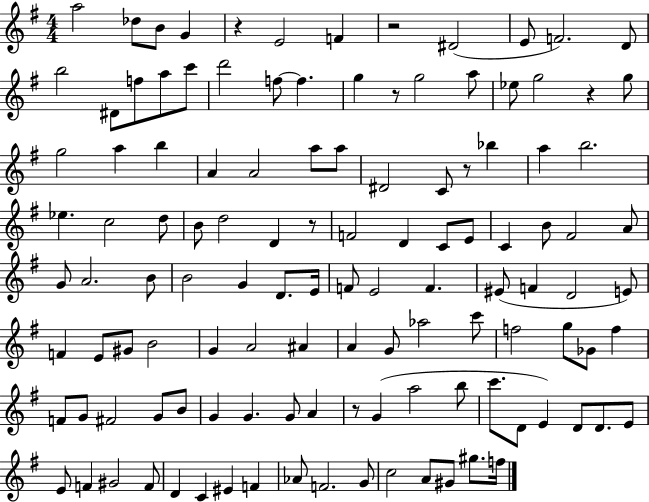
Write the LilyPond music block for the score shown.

{
  \clef treble
  \numericTimeSignature
  \time 4/4
  \key g \major
  a''2 des''8 b'8 g'4 | r4 e'2 f'4 | r2 dis'2( | e'8 f'2.) d'8 | \break b''2 dis'8 f''8 a''8 c'''8 | d'''2 f''8~ f''4. | g''4 r8 g''2 a''8 | ees''8 g''2 r4 g''8 | \break g''2 a''4 b''4 | a'4 a'2 a''8 a''8 | dis'2 c'8 r8 bes''4 | a''4 b''2. | \break ees''4. c''2 d''8 | b'8 d''2 d'4 r8 | f'2 d'4 c'8 e'8 | c'4 b'8 fis'2 a'8 | \break g'8 a'2. b'8 | b'2 g'4 d'8. e'16 | f'8 e'2 f'4. | eis'8( f'4 d'2 e'8) | \break f'4 e'8 gis'8 b'2 | g'4 a'2 ais'4 | a'4 g'8 aes''2 c'''8 | f''2 g''8 ges'8 f''4 | \break f'8 g'8 fis'2 g'8 b'8 | g'4 g'4. g'8 a'4 | r8 g'4( a''2 b''8 | c'''8. d'8 e'4) d'8 d'8. e'8 | \break e'8 f'4 gis'2 f'8 | d'4 c'4 eis'4 f'4 | aes'8 f'2. g'8 | c''2 a'8 gis'8 gis''8. f''16 | \break \bar "|."
}